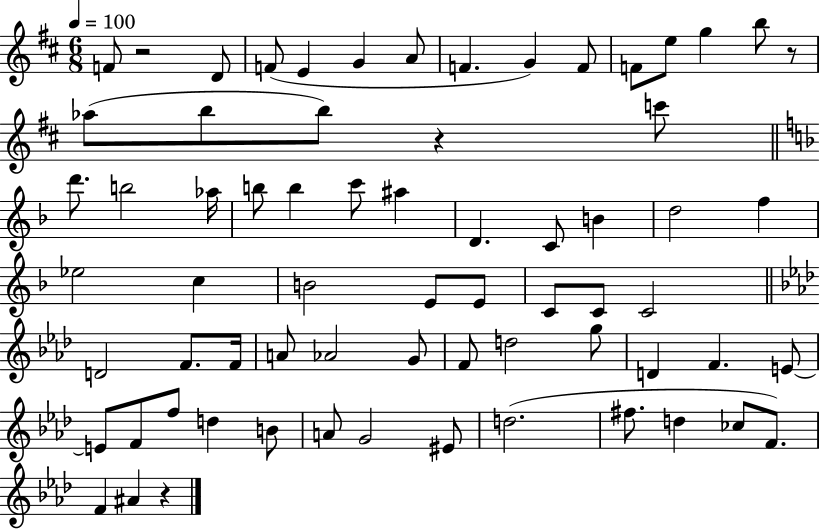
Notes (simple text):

F4/e R/h D4/e F4/e E4/q G4/q A4/e F4/q. G4/q F4/e F4/e E5/e G5/q B5/e R/e Ab5/e B5/e B5/e R/q C6/e D6/e. B5/h Ab5/s B5/e B5/q C6/e A#5/q D4/q. C4/e B4/q D5/h F5/q Eb5/h C5/q B4/h E4/e E4/e C4/e C4/e C4/h D4/h F4/e. F4/s A4/e Ab4/h G4/e F4/e D5/h G5/e D4/q F4/q. E4/e E4/e F4/e F5/e D5/q B4/e A4/e G4/h E#4/e D5/h. F#5/e. D5/q Cb5/e F4/e. F4/q A#4/q R/q